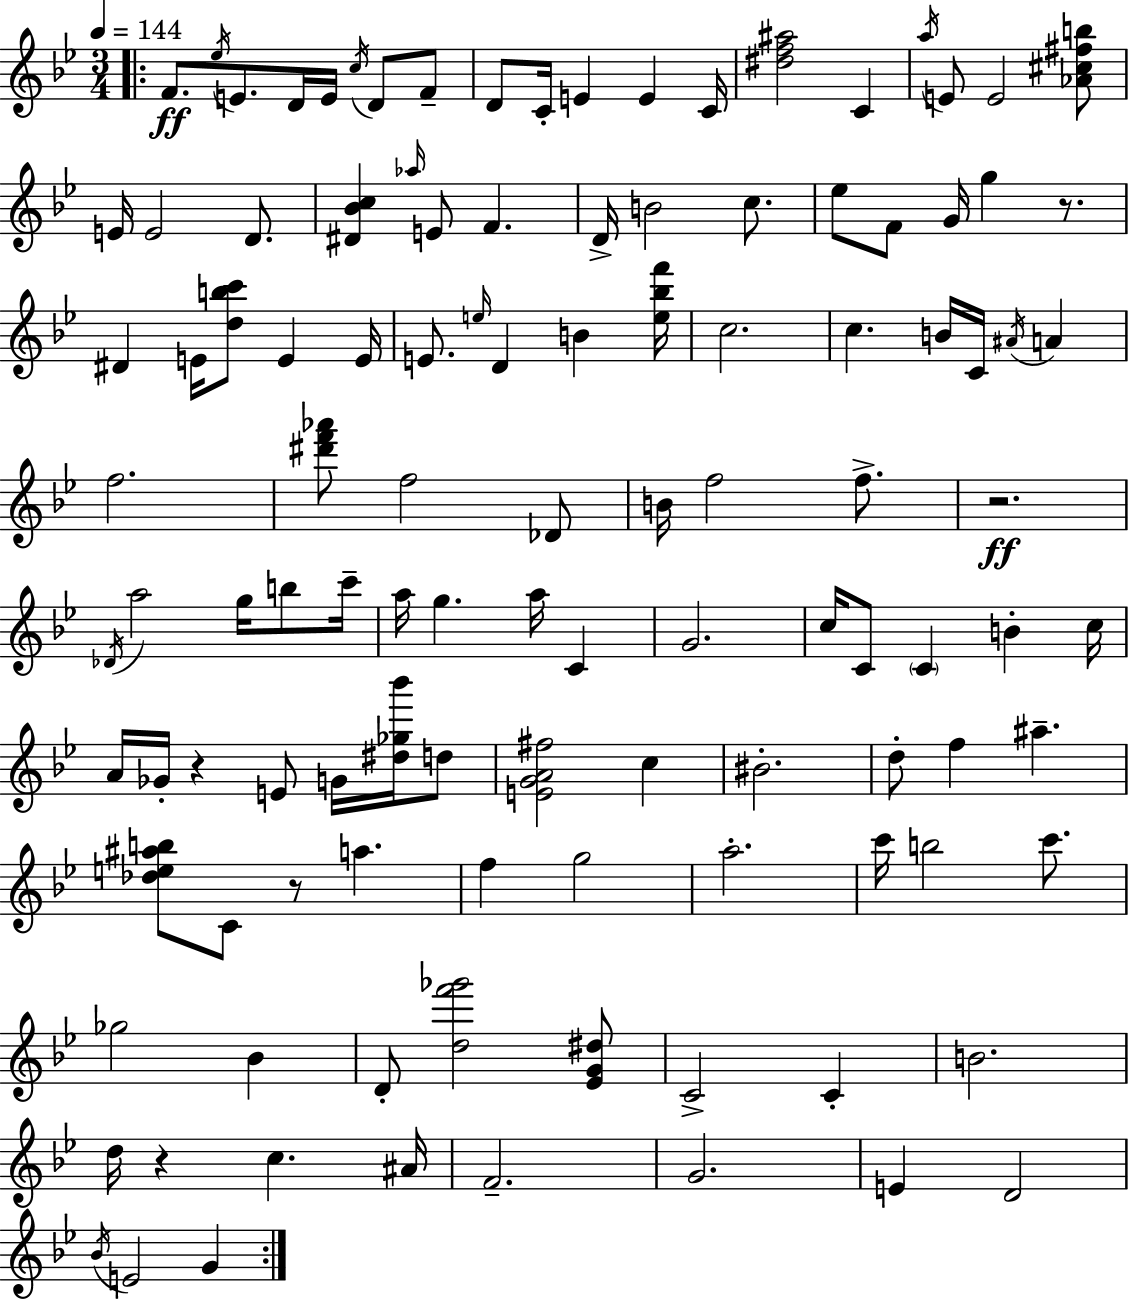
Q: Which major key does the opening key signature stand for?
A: Bb major